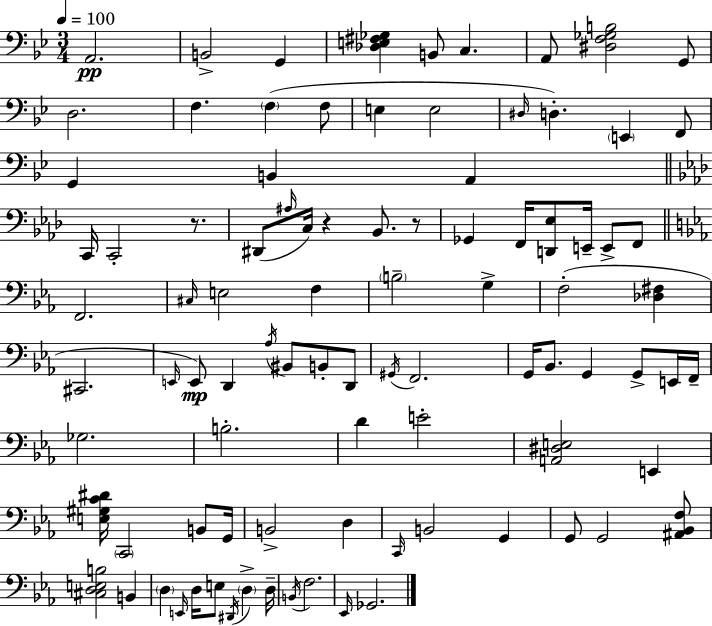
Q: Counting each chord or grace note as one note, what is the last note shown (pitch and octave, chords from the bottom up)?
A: Gb2